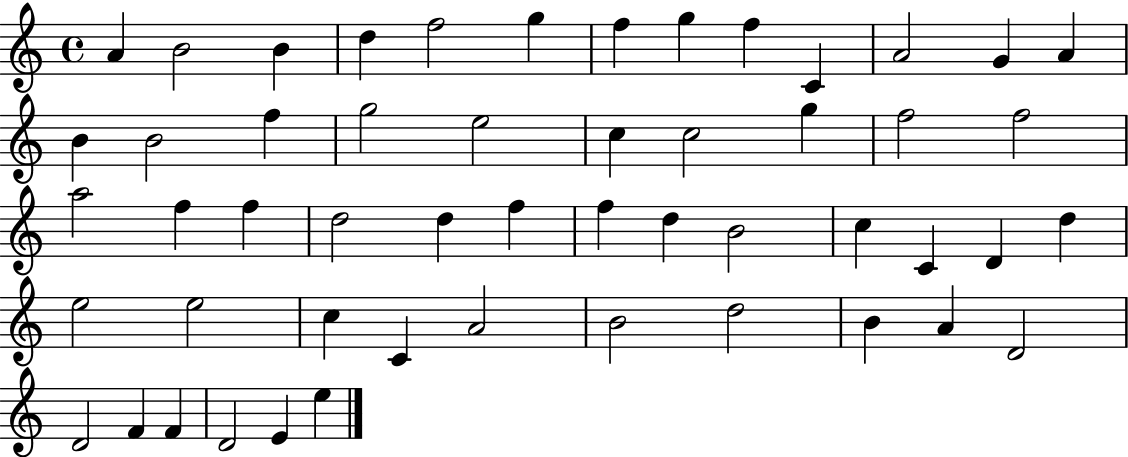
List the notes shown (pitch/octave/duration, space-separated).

A4/q B4/h B4/q D5/q F5/h G5/q F5/q G5/q F5/q C4/q A4/h G4/q A4/q B4/q B4/h F5/q G5/h E5/h C5/q C5/h G5/q F5/h F5/h A5/h F5/q F5/q D5/h D5/q F5/q F5/q D5/q B4/h C5/q C4/q D4/q D5/q E5/h E5/h C5/q C4/q A4/h B4/h D5/h B4/q A4/q D4/h D4/h F4/q F4/q D4/h E4/q E5/q